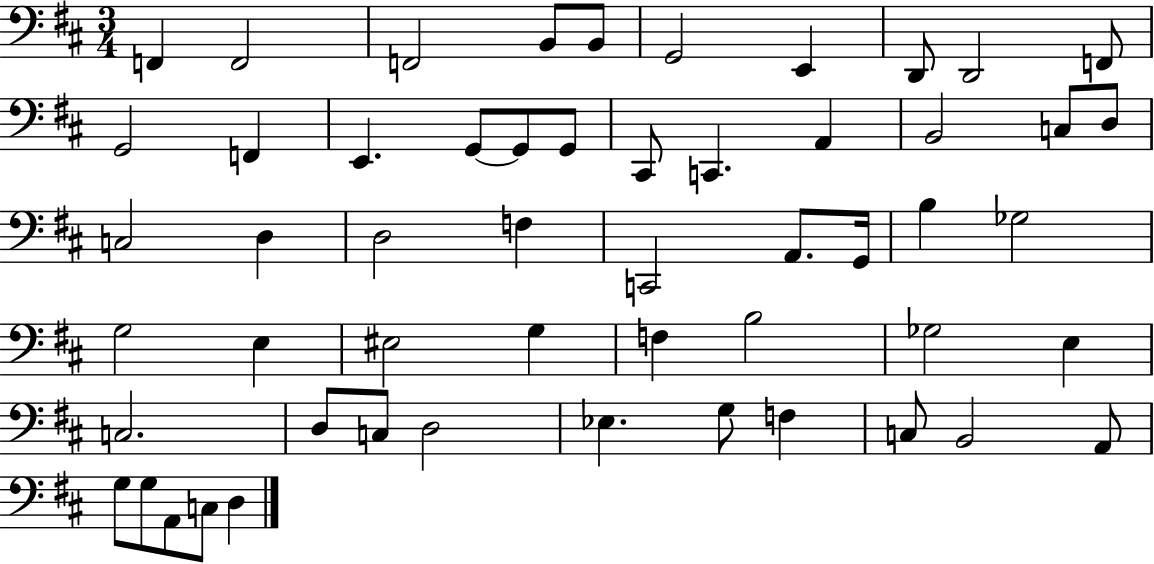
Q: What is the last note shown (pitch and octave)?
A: D3